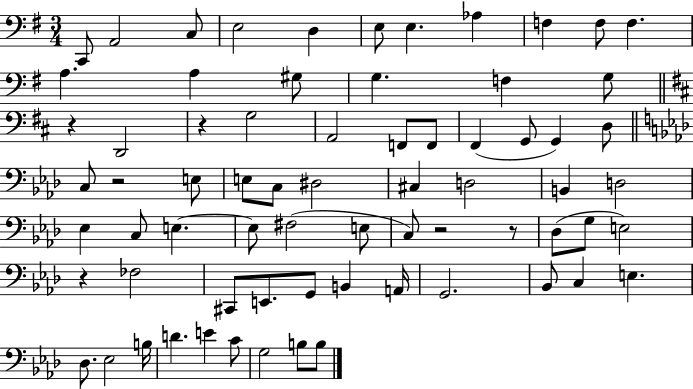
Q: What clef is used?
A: bass